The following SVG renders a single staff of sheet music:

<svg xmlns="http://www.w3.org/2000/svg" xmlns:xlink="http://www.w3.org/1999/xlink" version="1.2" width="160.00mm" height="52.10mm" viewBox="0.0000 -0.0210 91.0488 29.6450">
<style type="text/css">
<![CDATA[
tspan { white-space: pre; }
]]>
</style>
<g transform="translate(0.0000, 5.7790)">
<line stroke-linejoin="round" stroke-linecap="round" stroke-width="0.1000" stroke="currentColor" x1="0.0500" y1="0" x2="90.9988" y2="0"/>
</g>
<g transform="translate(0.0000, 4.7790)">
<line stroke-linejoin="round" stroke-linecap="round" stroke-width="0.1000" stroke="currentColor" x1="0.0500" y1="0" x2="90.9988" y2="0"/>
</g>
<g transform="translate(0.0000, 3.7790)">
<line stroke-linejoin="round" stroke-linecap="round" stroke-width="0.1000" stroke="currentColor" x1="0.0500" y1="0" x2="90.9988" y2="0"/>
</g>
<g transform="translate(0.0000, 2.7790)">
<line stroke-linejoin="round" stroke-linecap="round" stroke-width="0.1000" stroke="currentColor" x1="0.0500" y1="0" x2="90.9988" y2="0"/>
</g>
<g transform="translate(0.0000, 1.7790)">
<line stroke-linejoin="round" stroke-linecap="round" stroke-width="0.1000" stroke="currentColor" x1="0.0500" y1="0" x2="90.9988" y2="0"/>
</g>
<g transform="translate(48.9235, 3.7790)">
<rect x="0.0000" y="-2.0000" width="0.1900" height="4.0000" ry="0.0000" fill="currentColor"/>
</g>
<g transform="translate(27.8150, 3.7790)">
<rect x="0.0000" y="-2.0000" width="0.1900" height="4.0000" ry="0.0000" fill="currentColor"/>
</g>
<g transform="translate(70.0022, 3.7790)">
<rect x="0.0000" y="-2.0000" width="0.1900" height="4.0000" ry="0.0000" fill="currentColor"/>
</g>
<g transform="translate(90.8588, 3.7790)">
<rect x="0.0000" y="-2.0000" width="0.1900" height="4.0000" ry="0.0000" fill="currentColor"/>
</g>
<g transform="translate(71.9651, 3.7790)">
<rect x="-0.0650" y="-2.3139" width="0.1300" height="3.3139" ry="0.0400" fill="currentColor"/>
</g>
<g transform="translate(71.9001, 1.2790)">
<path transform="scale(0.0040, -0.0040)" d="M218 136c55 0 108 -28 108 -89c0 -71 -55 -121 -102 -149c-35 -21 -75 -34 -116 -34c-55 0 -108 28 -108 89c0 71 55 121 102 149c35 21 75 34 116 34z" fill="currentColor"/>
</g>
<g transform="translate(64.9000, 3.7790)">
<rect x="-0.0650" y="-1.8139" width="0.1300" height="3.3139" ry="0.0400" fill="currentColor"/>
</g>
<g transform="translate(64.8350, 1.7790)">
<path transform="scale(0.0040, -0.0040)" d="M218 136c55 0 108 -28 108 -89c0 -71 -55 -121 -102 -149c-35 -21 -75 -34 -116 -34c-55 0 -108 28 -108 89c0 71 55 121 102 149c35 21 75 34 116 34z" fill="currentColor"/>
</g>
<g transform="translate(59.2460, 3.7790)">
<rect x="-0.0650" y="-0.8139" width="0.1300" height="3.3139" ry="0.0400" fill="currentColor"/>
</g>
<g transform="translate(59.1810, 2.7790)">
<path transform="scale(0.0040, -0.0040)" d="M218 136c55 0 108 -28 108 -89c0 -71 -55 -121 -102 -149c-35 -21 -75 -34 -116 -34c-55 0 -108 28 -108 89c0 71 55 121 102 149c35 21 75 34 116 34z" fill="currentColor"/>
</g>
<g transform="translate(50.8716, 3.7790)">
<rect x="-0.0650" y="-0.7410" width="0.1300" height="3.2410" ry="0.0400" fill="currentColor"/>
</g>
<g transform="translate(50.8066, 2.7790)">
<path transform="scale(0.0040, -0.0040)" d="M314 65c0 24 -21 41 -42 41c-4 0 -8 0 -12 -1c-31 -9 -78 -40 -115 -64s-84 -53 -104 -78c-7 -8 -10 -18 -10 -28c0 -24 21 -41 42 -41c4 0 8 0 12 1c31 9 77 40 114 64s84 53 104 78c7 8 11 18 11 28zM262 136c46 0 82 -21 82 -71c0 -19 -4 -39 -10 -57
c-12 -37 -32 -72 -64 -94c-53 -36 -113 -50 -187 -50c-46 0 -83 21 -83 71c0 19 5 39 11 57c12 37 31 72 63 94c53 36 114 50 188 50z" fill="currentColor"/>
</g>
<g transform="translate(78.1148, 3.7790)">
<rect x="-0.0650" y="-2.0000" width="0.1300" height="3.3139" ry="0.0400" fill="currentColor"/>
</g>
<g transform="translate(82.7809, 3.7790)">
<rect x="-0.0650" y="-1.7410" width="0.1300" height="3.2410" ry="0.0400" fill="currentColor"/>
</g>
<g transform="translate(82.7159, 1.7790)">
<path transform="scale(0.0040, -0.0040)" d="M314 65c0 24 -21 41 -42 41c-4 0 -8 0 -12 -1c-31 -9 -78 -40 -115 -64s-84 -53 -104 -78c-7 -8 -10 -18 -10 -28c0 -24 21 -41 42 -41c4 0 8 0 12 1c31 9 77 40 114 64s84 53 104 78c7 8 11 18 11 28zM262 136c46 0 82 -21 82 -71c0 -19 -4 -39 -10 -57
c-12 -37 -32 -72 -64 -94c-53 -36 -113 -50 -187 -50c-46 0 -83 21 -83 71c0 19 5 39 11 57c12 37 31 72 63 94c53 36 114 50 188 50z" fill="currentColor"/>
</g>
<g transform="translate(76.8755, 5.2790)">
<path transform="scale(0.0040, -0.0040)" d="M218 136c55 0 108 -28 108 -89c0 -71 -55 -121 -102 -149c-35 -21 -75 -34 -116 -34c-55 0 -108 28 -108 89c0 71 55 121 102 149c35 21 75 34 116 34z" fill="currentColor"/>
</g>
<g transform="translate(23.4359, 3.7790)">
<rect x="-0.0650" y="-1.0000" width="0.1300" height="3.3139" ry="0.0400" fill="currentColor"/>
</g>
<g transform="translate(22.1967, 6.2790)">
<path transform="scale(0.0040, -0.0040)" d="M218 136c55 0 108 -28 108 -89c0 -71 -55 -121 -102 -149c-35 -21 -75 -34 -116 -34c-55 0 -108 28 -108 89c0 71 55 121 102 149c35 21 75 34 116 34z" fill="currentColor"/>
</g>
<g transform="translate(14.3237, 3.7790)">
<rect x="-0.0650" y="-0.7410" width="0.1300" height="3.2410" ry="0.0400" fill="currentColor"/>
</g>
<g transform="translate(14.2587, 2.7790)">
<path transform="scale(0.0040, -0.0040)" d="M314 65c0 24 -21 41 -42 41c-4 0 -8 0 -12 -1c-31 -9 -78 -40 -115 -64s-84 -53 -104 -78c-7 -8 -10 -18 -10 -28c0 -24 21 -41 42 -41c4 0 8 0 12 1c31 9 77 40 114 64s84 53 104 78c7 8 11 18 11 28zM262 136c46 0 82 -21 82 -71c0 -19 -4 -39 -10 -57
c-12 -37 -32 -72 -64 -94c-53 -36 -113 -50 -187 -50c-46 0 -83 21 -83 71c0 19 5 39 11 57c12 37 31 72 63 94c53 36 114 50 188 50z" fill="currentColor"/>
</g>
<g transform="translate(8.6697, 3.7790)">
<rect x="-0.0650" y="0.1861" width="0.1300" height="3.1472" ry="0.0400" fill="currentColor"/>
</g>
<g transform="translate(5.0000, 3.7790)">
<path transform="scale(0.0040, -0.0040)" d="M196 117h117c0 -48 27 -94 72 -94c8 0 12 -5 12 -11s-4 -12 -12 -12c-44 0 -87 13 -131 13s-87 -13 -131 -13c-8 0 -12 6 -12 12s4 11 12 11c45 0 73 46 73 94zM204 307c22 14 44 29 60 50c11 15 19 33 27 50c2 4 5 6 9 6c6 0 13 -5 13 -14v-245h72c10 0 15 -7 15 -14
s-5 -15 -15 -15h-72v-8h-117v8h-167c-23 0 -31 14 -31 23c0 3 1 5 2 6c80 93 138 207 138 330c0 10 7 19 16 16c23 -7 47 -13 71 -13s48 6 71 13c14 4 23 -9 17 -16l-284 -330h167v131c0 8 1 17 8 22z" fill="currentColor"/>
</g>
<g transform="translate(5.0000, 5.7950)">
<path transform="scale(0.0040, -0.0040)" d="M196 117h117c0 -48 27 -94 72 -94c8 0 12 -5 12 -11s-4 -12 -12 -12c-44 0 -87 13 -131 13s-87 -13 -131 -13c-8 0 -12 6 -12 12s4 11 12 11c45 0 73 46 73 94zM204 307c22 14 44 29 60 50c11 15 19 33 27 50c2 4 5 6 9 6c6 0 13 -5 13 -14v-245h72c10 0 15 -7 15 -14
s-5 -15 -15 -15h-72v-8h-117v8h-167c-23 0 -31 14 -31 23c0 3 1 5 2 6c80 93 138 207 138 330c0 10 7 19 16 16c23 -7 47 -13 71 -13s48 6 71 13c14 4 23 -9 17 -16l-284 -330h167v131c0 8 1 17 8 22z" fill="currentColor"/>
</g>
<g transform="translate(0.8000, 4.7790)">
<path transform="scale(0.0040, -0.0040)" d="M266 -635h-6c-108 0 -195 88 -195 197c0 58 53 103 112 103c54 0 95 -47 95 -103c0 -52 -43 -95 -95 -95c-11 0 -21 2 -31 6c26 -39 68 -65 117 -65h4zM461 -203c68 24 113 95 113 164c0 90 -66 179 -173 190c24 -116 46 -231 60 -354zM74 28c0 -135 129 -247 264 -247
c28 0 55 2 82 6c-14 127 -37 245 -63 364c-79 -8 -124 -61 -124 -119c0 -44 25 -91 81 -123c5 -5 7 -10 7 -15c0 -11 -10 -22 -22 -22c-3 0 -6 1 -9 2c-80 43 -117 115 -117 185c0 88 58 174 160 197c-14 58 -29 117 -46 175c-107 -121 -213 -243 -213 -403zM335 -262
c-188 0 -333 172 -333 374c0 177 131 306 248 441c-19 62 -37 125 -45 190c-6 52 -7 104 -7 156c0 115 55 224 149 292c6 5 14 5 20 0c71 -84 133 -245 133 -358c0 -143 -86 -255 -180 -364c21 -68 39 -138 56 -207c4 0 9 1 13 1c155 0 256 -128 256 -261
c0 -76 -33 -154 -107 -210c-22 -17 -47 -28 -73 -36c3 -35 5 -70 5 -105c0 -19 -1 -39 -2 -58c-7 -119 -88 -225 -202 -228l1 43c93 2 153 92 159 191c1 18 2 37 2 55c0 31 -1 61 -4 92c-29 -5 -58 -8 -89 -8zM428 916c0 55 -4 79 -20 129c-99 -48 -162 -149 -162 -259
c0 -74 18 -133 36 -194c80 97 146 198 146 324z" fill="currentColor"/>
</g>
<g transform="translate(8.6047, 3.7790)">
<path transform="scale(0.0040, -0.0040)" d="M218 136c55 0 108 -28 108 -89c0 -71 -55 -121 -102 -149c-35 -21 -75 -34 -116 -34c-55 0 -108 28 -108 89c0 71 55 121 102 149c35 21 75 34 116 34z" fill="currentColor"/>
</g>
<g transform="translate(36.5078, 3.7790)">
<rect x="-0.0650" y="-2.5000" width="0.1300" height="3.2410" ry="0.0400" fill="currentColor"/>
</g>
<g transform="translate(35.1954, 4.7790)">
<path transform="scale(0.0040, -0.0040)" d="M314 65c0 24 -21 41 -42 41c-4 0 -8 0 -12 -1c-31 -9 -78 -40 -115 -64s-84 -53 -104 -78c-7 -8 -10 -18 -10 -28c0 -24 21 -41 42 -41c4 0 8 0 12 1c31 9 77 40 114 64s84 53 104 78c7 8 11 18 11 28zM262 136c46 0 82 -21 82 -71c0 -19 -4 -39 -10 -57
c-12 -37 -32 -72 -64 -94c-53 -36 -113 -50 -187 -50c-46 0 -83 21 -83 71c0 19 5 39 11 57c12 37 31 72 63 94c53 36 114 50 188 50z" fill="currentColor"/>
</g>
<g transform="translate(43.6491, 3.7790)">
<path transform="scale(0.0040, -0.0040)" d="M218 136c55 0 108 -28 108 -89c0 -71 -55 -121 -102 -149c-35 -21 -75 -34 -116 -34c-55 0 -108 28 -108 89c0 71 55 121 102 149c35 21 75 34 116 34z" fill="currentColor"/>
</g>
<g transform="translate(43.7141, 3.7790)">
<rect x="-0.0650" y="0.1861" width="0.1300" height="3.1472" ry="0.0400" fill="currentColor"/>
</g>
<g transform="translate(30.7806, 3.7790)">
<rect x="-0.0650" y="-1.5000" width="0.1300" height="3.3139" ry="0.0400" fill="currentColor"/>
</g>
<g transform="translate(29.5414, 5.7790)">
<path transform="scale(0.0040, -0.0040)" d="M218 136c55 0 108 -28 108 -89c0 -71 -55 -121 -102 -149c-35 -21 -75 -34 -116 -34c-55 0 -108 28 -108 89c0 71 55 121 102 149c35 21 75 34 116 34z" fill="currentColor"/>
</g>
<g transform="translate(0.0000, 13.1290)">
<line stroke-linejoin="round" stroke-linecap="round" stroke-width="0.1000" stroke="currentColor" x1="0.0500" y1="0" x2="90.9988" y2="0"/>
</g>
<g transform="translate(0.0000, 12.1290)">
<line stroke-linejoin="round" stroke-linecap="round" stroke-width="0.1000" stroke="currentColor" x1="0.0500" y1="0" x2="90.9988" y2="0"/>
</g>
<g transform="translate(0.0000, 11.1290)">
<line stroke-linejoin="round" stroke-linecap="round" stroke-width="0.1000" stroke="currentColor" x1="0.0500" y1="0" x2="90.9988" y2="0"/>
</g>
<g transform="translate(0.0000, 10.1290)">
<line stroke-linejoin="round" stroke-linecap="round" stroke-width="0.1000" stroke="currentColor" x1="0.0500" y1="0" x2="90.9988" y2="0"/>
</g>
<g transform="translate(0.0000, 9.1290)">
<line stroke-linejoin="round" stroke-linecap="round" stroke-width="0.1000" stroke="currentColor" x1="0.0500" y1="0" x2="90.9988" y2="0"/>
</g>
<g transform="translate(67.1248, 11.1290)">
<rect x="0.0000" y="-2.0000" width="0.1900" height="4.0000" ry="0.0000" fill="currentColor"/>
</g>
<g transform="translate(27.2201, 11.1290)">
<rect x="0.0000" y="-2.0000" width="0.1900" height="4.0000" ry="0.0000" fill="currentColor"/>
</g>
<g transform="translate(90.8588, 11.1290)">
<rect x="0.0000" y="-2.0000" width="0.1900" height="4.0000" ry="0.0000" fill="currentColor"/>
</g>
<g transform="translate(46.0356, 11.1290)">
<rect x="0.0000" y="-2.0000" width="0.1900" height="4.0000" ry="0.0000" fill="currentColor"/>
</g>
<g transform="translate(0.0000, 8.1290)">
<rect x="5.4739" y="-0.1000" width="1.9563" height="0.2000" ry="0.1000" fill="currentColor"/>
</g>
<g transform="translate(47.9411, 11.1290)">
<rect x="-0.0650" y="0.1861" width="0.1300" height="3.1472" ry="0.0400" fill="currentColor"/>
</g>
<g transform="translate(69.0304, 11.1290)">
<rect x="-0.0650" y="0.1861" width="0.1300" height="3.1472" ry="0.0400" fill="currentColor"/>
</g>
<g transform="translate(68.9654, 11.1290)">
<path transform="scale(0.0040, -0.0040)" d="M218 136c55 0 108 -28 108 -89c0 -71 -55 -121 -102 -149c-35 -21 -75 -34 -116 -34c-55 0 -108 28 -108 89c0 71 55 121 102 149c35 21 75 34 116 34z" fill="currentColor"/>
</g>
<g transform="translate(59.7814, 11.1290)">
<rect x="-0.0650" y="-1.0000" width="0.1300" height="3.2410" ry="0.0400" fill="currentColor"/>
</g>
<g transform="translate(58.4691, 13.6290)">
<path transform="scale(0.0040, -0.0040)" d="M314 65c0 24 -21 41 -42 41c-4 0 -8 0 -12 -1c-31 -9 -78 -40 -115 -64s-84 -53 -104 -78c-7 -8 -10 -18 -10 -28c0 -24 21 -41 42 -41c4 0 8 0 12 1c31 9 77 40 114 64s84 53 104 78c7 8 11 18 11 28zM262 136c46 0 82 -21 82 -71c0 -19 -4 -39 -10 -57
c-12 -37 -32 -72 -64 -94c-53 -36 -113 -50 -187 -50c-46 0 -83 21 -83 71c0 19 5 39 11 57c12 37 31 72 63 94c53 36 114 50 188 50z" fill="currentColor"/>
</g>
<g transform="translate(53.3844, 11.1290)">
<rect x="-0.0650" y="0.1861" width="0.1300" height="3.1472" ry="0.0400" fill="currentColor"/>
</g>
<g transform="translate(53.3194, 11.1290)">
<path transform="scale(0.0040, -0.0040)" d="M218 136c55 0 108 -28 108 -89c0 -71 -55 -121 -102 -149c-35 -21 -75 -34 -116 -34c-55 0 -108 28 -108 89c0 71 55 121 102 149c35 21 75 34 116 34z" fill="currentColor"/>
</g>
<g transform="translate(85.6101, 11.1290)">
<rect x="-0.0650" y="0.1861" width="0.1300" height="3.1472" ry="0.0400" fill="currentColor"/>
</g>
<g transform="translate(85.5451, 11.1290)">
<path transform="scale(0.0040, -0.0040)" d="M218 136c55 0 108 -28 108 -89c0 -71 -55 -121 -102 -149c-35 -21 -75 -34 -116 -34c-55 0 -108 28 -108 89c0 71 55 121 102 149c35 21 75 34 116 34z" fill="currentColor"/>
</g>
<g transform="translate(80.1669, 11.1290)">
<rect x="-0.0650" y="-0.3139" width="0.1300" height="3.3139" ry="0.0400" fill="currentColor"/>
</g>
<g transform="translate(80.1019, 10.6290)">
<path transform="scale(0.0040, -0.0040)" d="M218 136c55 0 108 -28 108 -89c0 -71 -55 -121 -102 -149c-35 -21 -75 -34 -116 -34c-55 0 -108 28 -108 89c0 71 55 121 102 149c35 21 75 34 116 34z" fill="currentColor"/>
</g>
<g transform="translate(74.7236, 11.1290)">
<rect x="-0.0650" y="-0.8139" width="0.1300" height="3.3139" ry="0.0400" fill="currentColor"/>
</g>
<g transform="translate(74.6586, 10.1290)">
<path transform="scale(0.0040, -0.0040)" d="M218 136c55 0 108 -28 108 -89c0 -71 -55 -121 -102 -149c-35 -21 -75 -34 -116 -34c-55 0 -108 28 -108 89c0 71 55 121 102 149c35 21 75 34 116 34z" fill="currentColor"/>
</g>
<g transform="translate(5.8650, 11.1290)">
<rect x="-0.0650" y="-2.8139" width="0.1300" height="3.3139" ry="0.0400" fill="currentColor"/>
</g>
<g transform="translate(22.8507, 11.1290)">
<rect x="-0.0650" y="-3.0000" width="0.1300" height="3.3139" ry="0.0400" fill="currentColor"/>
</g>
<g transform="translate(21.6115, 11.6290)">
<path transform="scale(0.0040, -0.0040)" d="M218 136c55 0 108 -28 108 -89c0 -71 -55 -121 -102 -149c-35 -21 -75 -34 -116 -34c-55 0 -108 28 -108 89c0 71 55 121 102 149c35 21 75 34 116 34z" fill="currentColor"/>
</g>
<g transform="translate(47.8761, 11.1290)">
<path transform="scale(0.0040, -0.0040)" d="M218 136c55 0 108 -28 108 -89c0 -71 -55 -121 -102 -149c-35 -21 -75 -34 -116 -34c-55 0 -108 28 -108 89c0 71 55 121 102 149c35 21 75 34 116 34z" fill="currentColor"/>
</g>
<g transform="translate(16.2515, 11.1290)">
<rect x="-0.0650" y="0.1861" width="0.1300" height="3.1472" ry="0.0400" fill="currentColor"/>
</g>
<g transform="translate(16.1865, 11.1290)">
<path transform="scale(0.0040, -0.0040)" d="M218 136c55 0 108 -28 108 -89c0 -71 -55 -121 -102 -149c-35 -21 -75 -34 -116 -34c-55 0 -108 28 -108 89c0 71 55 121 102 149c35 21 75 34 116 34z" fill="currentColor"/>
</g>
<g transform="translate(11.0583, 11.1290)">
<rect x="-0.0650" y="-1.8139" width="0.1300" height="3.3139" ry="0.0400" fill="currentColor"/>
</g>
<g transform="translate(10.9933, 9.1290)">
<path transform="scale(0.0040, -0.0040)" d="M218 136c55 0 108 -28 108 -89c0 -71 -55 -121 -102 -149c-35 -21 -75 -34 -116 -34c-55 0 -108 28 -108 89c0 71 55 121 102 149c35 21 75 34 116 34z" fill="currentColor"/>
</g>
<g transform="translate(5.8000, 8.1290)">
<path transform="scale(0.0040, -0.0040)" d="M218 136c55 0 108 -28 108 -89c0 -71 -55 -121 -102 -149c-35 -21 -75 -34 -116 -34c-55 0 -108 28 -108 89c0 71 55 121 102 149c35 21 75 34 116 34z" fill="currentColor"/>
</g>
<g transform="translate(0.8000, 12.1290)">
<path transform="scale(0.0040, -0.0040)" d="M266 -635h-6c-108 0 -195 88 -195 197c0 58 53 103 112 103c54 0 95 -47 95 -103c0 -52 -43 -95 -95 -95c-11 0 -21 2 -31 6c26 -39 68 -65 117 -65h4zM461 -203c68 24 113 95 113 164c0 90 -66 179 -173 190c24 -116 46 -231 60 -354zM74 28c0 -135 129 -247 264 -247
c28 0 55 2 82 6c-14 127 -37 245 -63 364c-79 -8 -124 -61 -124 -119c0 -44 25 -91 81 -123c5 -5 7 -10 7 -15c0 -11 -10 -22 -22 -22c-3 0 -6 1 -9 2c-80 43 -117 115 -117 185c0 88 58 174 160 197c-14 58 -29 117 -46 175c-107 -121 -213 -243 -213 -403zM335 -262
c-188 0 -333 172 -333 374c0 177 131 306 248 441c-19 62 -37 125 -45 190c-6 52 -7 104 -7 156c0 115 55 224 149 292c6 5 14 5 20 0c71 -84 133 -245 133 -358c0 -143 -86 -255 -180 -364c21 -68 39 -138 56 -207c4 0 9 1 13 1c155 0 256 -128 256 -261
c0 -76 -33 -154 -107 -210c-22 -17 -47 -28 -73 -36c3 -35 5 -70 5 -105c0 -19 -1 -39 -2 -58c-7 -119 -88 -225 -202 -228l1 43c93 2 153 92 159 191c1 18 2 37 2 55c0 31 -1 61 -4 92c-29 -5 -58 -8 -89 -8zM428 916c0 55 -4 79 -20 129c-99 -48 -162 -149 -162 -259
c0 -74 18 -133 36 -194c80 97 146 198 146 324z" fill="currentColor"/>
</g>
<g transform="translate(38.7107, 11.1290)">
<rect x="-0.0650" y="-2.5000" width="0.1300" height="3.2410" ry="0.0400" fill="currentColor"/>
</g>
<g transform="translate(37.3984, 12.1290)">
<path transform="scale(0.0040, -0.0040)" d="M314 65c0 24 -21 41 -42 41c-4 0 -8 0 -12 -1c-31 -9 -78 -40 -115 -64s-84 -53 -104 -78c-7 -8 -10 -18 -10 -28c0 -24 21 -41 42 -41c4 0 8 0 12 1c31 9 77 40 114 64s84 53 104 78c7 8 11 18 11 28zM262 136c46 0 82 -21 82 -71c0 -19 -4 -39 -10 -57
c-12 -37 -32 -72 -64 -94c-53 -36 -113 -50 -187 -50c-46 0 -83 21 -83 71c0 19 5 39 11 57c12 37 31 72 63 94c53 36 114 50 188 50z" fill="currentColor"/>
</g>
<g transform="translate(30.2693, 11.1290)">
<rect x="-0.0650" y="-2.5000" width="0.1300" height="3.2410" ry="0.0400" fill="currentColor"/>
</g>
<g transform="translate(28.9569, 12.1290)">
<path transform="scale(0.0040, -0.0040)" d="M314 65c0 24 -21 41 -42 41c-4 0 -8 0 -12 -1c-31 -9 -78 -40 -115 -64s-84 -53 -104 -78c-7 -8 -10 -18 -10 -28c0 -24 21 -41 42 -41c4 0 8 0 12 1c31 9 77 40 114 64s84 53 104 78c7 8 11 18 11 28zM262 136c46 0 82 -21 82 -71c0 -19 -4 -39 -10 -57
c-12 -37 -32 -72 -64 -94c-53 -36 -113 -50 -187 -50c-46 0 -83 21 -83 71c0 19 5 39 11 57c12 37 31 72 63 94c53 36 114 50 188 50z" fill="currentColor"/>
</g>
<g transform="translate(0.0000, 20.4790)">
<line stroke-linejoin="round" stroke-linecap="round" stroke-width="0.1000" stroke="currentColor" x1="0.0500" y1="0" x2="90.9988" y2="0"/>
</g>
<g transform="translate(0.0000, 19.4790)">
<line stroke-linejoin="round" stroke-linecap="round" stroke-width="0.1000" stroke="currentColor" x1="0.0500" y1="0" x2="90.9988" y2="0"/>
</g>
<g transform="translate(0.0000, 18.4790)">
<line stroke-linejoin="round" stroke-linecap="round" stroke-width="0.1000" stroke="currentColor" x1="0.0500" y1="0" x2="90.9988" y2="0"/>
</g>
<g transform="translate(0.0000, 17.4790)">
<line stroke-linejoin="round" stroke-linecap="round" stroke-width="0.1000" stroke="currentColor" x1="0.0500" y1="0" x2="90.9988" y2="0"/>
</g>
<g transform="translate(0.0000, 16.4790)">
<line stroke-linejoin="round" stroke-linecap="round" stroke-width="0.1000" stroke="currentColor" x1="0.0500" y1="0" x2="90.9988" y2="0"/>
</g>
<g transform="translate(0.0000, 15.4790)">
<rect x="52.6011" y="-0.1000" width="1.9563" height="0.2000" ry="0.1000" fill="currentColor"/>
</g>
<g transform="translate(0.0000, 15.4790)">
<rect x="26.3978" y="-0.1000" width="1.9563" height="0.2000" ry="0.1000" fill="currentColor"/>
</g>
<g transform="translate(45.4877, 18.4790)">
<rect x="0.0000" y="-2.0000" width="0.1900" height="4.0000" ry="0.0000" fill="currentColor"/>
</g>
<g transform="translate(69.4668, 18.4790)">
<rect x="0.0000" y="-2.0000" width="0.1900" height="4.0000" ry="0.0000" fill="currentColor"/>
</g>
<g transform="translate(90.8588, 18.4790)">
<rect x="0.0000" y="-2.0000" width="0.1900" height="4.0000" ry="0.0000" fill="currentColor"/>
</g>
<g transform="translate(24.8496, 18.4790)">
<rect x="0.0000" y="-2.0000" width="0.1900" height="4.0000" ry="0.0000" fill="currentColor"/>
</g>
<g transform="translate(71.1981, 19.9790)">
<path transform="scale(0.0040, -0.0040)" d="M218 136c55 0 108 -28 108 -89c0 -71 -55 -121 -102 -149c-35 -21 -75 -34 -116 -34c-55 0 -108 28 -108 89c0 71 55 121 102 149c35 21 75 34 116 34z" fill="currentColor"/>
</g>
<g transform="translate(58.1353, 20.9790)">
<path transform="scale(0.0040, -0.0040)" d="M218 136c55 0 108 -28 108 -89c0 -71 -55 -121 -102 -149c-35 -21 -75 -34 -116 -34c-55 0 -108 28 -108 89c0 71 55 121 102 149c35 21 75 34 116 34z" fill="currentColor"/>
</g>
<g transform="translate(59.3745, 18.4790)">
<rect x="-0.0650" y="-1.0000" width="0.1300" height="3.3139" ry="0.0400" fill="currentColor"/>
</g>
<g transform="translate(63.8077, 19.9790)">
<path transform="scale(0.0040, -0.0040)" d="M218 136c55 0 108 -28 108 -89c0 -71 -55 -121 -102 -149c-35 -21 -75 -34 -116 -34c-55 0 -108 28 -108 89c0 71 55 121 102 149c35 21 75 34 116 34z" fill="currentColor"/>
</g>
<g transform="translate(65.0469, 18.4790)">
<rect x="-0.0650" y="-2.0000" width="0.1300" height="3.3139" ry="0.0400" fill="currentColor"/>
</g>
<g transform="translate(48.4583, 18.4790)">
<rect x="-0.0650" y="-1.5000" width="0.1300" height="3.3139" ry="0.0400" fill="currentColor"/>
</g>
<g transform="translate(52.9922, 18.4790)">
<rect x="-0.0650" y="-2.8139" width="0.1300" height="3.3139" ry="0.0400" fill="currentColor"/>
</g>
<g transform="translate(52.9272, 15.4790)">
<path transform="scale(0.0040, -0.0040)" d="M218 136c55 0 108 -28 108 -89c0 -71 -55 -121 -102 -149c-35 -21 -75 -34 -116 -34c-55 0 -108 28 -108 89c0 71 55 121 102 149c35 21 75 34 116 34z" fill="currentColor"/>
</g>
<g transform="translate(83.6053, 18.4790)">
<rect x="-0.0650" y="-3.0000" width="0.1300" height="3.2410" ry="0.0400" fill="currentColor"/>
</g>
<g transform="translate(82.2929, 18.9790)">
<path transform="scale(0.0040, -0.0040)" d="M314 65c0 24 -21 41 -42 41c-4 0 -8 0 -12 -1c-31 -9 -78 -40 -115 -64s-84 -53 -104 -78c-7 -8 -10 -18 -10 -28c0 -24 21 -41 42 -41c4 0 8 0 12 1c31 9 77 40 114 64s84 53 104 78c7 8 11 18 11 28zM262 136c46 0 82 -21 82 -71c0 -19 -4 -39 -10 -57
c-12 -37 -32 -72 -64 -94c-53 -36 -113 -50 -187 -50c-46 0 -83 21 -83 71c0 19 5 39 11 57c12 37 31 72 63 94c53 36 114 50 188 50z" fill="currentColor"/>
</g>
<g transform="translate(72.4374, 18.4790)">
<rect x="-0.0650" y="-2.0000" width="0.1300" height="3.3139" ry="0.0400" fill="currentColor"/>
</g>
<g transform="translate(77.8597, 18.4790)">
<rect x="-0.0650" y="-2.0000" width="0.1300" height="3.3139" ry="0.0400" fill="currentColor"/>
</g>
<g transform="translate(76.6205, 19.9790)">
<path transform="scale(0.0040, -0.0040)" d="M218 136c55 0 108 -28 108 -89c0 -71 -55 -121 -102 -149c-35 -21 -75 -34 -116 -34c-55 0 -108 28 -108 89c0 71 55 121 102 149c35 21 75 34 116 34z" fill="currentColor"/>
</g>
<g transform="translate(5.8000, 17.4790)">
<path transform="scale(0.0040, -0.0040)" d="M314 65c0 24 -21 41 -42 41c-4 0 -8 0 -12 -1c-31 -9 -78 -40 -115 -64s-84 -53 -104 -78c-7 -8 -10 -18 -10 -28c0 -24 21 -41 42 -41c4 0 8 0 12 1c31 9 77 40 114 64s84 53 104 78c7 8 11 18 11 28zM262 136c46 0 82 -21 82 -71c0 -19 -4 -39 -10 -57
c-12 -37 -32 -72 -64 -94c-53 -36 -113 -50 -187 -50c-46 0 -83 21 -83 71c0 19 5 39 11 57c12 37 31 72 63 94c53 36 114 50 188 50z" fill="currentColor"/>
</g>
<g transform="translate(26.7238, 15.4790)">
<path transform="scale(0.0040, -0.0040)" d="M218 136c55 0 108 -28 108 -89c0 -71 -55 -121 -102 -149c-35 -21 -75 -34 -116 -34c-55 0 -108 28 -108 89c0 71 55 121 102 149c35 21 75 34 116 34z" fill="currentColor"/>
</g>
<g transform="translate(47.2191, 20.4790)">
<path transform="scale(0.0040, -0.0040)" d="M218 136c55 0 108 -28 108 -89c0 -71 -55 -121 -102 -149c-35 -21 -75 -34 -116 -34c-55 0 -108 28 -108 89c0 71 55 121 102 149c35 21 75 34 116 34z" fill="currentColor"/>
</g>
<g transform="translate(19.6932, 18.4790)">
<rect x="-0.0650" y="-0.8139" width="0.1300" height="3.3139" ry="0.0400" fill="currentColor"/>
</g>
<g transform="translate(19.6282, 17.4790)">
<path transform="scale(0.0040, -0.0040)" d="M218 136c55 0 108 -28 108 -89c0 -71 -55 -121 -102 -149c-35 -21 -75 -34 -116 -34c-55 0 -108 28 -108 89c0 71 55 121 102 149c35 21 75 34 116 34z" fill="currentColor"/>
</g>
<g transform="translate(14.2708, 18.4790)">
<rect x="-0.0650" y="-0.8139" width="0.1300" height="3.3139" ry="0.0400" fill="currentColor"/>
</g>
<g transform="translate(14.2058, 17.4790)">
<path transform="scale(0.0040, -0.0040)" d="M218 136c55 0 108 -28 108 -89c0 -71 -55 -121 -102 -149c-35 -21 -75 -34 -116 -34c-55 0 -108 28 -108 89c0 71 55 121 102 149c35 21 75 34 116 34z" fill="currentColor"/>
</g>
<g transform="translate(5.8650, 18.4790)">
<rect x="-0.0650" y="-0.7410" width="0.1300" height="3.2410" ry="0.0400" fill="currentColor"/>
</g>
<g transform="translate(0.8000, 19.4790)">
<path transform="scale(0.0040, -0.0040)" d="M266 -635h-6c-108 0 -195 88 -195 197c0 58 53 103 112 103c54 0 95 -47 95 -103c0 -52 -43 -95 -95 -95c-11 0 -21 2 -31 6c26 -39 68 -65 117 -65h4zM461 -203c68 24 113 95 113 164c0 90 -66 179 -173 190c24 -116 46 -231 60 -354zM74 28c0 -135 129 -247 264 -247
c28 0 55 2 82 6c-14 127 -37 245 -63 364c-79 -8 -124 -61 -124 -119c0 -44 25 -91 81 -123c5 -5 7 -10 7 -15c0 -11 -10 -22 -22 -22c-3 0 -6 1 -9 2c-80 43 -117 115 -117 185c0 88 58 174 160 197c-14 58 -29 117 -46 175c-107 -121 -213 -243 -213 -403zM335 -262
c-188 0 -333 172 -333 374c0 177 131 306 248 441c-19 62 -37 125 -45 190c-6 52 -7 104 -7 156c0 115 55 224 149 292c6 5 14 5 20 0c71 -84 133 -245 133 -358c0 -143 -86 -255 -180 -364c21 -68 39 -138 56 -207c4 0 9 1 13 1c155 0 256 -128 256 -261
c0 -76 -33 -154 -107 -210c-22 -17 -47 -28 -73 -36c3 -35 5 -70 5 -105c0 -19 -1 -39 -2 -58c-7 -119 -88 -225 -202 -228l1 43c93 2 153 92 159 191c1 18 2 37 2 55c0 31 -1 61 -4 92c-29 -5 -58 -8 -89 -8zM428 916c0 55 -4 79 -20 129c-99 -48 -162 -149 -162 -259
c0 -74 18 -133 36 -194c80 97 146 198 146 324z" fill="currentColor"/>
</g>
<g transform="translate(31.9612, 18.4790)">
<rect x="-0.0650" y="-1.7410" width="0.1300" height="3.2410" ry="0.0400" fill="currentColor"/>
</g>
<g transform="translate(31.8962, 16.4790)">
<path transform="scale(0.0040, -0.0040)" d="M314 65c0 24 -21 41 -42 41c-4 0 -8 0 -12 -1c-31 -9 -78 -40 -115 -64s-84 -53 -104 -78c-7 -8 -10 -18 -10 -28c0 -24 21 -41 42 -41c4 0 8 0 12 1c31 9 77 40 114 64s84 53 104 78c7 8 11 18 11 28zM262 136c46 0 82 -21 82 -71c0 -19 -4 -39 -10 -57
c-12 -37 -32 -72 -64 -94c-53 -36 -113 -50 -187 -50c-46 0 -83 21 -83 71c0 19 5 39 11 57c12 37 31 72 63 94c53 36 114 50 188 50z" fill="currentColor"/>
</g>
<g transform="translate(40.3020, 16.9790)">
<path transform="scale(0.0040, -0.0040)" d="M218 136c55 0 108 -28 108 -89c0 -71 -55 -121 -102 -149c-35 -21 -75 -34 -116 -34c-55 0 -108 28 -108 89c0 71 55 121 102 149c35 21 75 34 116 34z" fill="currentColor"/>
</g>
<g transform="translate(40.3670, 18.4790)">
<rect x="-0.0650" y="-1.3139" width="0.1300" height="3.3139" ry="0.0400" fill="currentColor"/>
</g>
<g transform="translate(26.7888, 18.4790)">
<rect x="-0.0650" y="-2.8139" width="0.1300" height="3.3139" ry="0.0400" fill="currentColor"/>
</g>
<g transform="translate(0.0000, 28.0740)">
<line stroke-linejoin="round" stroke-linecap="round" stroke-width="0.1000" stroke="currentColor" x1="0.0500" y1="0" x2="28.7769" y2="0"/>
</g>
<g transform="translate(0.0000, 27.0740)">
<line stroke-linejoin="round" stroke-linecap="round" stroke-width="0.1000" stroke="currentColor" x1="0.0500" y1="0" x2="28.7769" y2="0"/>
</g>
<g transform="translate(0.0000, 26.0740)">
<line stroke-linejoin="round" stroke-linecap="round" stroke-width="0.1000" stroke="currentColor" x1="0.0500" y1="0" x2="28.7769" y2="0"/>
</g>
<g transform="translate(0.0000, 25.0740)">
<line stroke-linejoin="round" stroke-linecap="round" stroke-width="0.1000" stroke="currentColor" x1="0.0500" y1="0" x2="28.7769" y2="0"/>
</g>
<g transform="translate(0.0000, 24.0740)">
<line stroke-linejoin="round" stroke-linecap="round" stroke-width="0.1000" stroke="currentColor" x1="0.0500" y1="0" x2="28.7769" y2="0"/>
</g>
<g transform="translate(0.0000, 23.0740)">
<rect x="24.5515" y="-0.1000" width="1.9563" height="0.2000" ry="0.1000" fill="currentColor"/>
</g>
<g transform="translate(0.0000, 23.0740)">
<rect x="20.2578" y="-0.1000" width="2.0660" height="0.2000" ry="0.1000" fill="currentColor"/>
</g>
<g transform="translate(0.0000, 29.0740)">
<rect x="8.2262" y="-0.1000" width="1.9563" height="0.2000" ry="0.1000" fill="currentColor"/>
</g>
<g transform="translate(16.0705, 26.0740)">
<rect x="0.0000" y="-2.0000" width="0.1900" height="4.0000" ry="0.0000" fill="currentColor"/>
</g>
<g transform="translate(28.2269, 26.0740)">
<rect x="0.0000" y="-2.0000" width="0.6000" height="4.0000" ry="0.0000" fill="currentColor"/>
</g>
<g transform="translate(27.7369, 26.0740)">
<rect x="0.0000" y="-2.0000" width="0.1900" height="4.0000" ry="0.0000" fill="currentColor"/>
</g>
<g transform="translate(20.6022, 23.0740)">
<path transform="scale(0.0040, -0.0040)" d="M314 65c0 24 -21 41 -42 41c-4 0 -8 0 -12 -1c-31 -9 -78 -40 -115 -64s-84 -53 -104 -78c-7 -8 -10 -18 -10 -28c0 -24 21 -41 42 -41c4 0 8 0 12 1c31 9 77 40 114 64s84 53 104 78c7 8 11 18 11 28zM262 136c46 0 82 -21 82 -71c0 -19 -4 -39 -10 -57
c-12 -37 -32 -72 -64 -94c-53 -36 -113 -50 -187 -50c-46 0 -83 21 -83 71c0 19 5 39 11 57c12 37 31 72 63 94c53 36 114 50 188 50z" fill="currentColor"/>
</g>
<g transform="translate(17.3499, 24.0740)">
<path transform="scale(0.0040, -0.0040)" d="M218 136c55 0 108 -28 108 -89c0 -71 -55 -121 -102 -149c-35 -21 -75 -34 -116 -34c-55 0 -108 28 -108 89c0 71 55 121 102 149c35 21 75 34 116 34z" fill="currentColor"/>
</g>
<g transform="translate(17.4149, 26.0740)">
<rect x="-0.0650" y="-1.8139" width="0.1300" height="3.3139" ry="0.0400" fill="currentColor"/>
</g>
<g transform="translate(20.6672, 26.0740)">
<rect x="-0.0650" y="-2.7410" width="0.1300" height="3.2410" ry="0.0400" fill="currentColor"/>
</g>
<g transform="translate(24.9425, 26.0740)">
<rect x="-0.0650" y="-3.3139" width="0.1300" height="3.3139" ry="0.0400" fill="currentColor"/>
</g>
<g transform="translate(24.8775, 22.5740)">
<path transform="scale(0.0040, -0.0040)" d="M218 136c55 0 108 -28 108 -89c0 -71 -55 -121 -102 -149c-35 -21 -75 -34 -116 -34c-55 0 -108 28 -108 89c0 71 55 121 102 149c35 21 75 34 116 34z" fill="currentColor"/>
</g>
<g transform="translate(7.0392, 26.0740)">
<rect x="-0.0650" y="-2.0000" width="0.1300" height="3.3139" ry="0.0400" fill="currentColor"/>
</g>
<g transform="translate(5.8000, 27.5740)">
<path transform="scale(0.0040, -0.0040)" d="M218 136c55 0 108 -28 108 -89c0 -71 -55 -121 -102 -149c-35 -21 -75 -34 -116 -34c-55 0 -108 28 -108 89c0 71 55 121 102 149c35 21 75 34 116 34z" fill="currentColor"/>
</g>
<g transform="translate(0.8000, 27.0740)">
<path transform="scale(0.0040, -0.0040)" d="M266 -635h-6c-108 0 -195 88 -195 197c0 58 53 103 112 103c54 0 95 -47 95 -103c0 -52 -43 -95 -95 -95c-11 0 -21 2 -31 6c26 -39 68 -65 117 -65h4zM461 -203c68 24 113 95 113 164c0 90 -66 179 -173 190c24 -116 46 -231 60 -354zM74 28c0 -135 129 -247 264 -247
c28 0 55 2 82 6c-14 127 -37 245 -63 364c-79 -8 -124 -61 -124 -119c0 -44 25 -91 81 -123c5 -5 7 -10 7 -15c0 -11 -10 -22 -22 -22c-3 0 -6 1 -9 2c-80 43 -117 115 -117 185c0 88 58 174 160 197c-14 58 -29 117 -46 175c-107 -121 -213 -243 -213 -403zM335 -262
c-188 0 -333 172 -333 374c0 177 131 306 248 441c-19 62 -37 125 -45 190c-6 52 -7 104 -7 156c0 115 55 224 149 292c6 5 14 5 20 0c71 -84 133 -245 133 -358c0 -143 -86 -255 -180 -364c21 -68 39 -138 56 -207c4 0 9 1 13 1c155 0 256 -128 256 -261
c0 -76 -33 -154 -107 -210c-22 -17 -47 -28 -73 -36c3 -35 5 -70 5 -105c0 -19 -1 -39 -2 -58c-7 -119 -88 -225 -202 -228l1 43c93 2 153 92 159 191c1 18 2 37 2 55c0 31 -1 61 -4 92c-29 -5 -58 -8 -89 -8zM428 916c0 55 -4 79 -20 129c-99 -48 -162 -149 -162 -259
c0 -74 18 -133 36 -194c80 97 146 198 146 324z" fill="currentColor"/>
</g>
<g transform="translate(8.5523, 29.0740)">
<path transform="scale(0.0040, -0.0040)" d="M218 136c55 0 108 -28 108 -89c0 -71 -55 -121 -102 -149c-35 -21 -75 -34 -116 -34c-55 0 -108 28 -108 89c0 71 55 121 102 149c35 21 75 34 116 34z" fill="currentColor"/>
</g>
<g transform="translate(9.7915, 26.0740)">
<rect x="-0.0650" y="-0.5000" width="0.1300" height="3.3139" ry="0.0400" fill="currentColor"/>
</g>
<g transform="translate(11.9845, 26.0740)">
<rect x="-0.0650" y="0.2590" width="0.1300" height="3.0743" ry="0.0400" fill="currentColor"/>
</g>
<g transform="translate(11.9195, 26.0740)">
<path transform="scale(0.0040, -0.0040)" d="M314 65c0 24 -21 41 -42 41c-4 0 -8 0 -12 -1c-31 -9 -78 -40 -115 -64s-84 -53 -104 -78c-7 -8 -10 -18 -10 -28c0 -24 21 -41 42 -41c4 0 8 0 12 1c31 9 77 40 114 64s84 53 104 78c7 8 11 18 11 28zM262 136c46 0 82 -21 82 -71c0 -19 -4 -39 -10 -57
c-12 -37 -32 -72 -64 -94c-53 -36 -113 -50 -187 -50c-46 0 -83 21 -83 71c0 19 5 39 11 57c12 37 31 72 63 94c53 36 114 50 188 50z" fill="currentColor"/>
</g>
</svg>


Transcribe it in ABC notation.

X:1
T:
M:4/4
L:1/8
K:C
B2 d4 D2 | E2 G4 B2 | d4 d2 f2 | g2 F2 f4 |
a2 f2 B2 A2 | G4 G4 | B2 B2 D4 | B2 d2 c2 B2 |
d4 d2 d2 | a2 f4 e2 | E2 a2 D2 F2 | F2 F2 A4 |
F2 C2 B4 | f2 a4 b2 |]